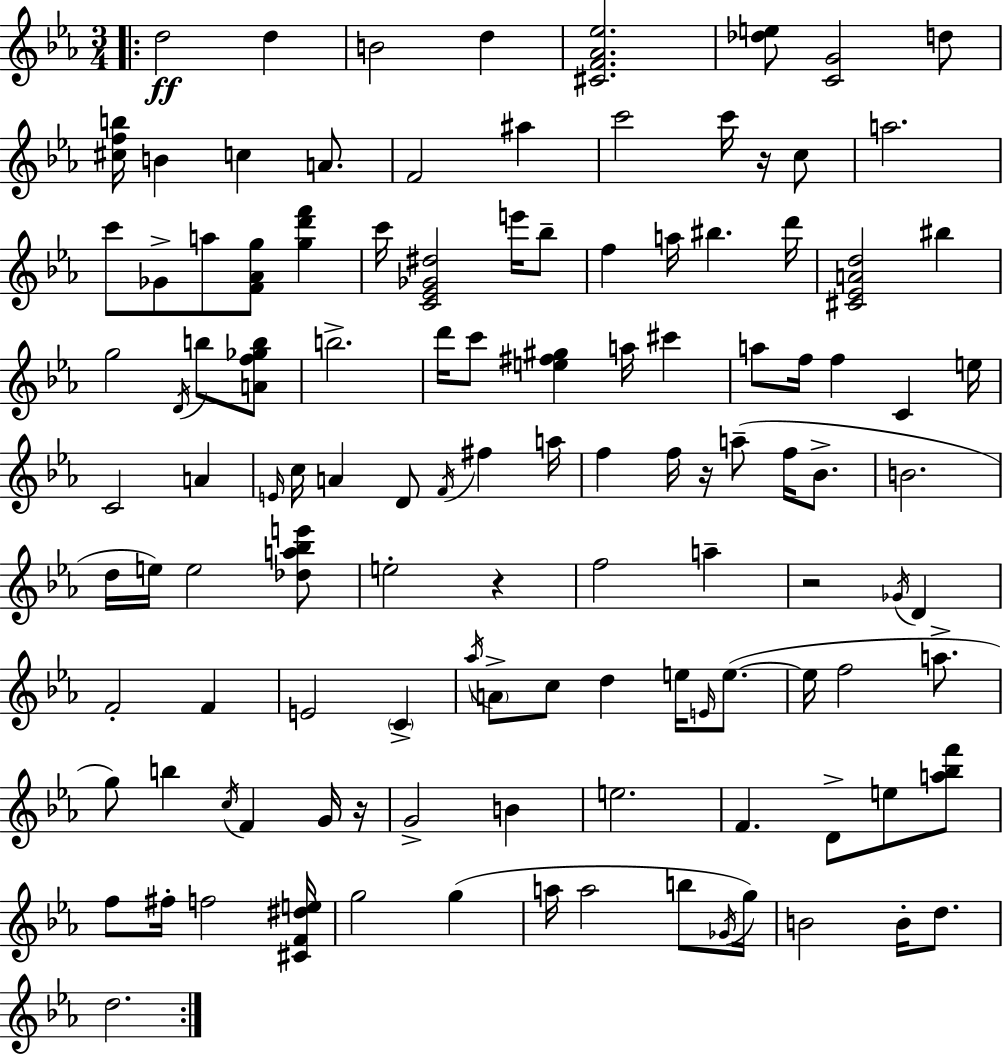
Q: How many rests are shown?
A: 5